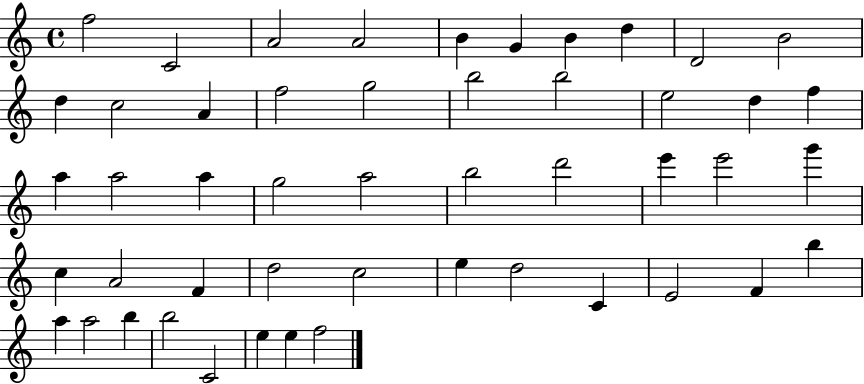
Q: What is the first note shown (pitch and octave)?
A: F5